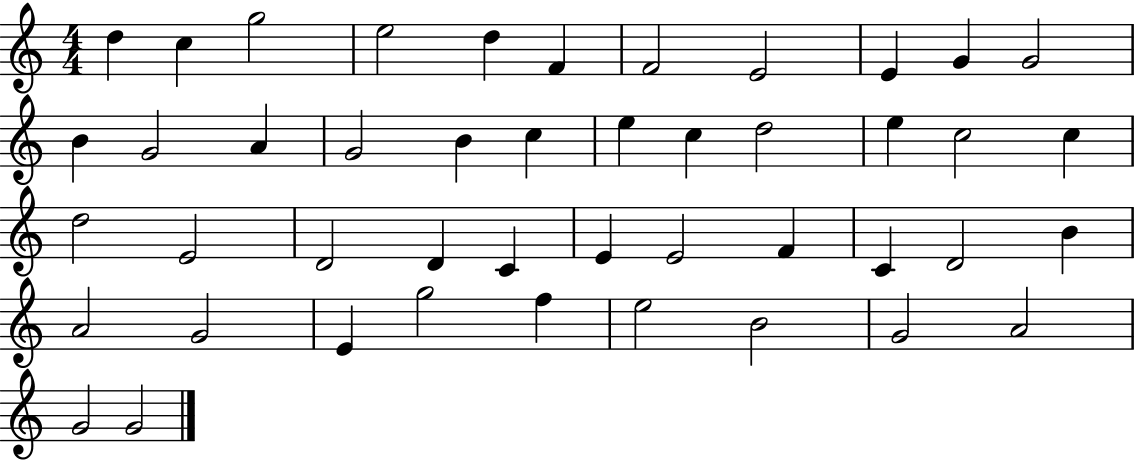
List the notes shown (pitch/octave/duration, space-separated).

D5/q C5/q G5/h E5/h D5/q F4/q F4/h E4/h E4/q G4/q G4/h B4/q G4/h A4/q G4/h B4/q C5/q E5/q C5/q D5/h E5/q C5/h C5/q D5/h E4/h D4/h D4/q C4/q E4/q E4/h F4/q C4/q D4/h B4/q A4/h G4/h E4/q G5/h F5/q E5/h B4/h G4/h A4/h G4/h G4/h